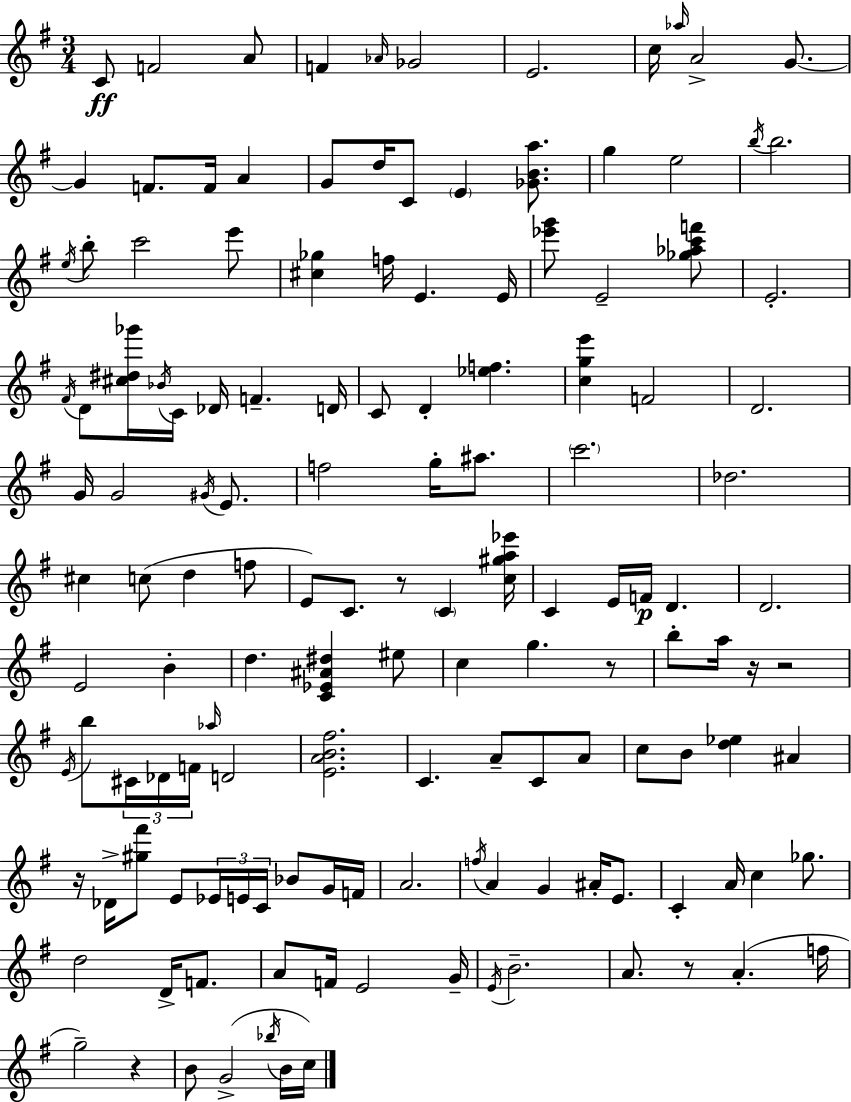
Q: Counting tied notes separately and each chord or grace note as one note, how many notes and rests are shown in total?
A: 141